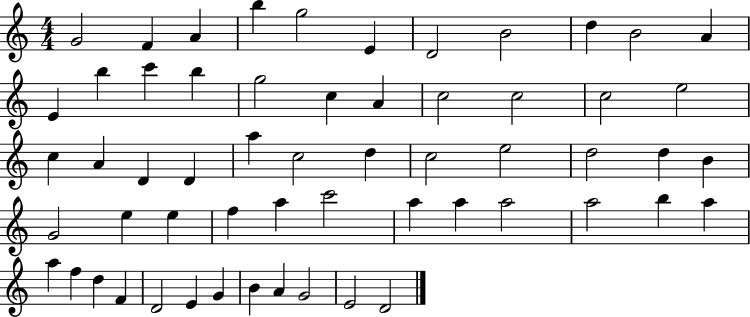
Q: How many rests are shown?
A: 0